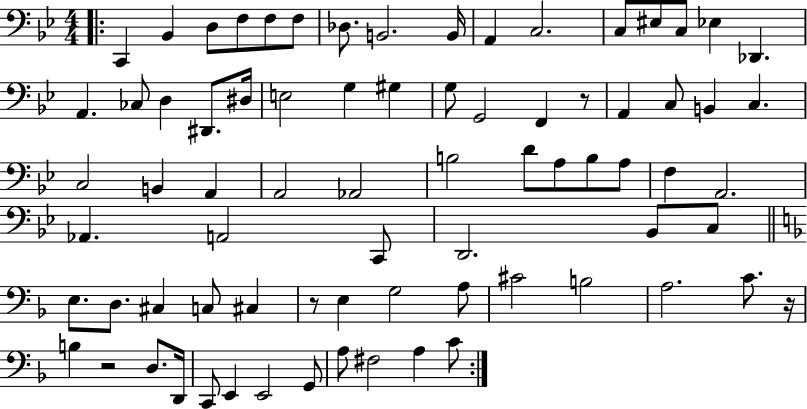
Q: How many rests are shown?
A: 4